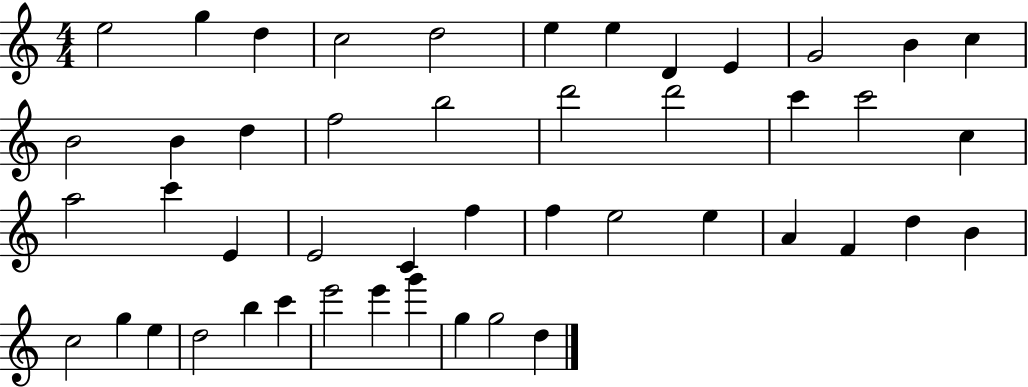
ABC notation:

X:1
T:
M:4/4
L:1/8
K:C
e4 g2 d2 | c4 d4 | e2 e2 D2 E2 | G4 B2 c2 |
B4 B2 d2 | f4 b4 | d'4 d'4 | c'2 c'4 c2 |
a4 c'2 E2 | E4 C2 f2 | f2 e4 e2 | A2 F2 d2 B2 |
c4 g2 e2 | d4 b2 c'2 | e'4 e'2 g'2 | g2 g4 d2 |]